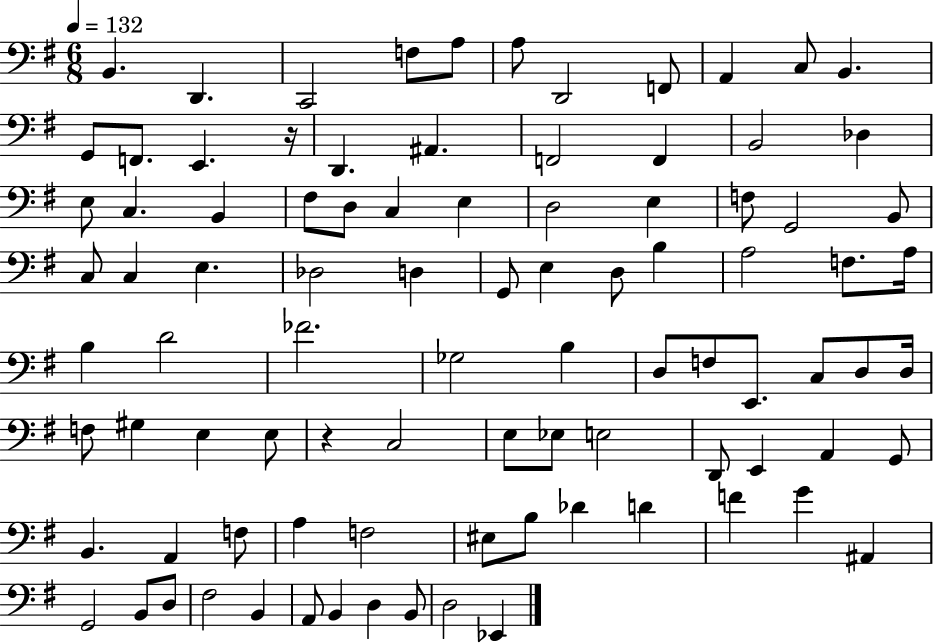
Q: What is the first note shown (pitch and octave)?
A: B2